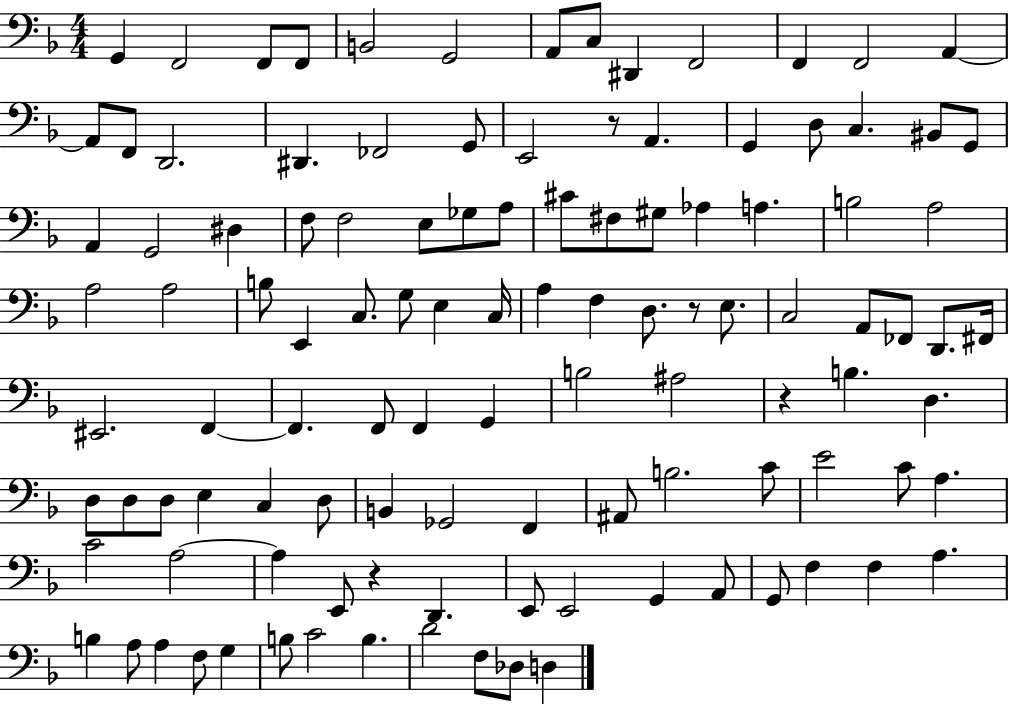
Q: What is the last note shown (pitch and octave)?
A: D3